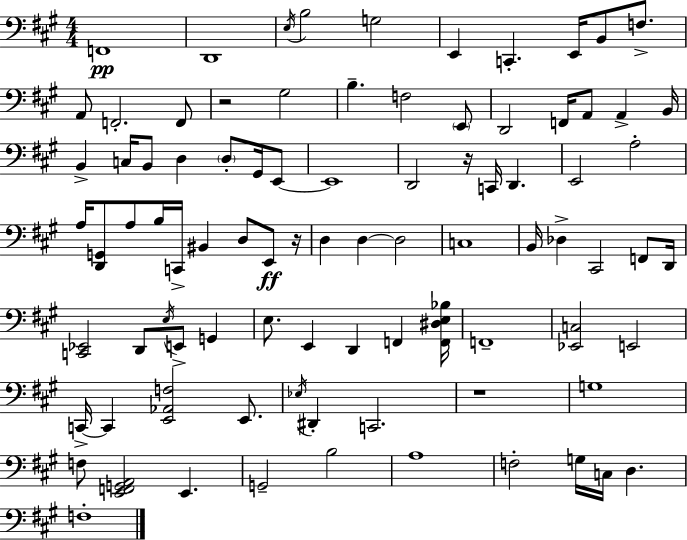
F2/w D2/w {E3/s} B3/h G3/h E2/q C2/q. E2/s B2/e F3/e. A2/e F2/h. F2/e R/h G#3/h B3/q. F3/h E2/e D2/h F2/s A2/e A2/q B2/s B2/q C3/s B2/e D3/q D3/e G#2/s E2/e E2/w D2/h R/s C2/s D2/q. E2/h A3/h A3/s [D2,G2]/e A3/e B3/s C2/s B#2/q D3/e E2/e R/s D3/q D3/q D3/h C3/w B2/s Db3/q C#2/h F2/e D2/s [C2,Eb2]/h D2/e {E3/s} E2/e G2/q E3/e. E2/q D2/q F2/q [F2,D#3,E3,Bb3]/s F2/w [Eb2,C3]/h E2/h C2/s C2/q [E2,Ab2,F3]/h E2/e. {Eb3/s} D#2/q C2/h. R/w G3/w F3/e [E2,F2,G2,A2]/h E2/q. G2/h B3/h A3/w F3/h G3/s C3/s D3/q. F3/w